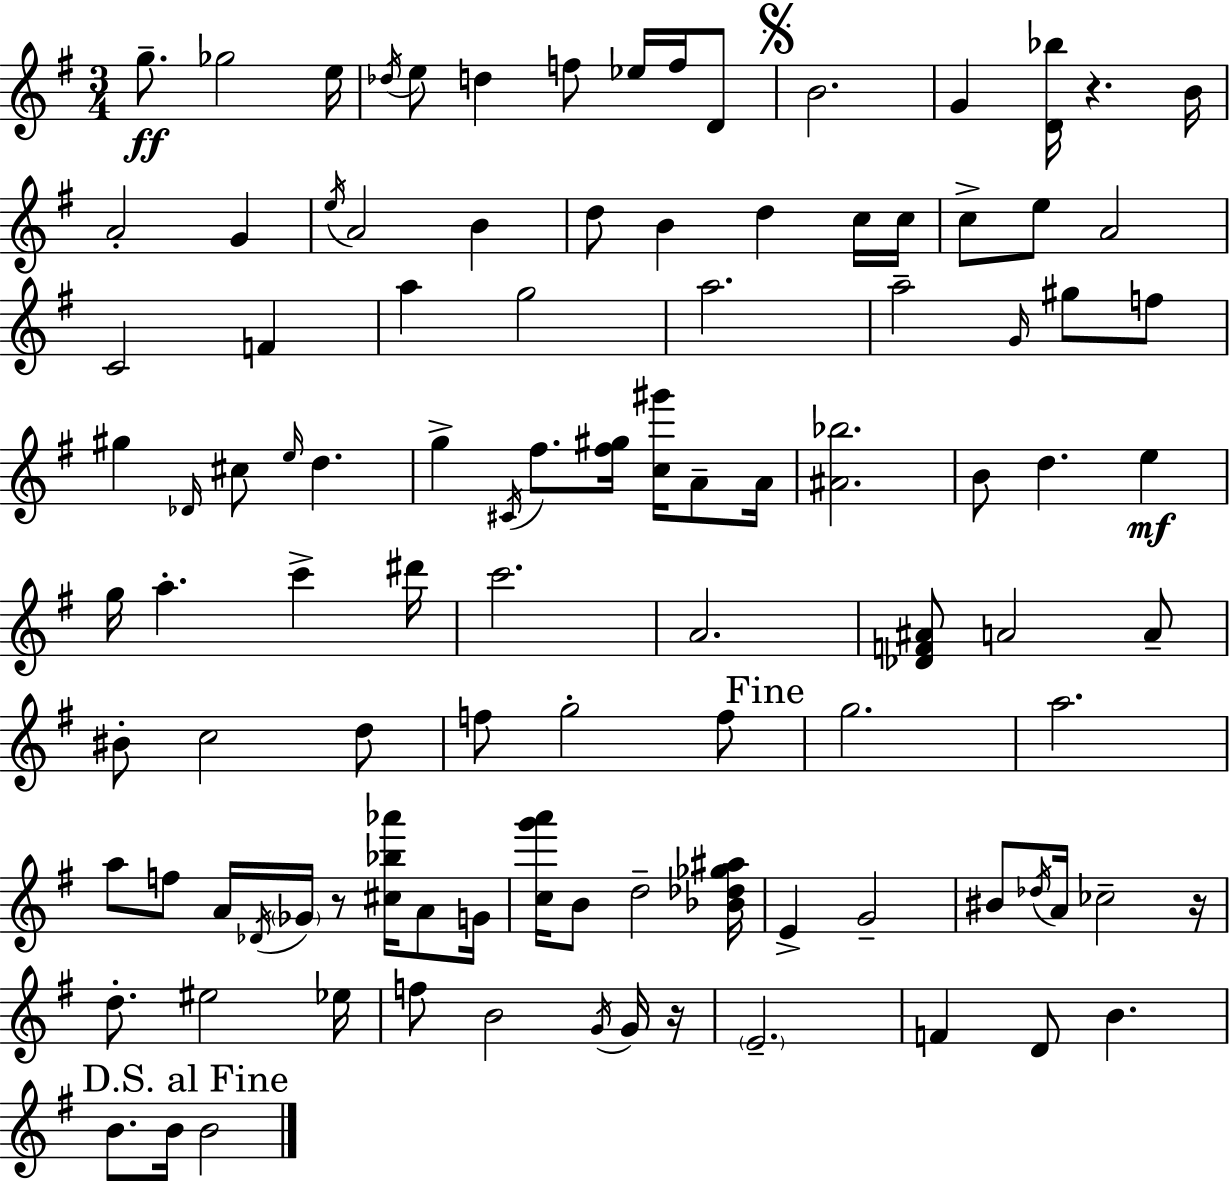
X:1
T:
M:3/4
L:1/8
K:Em
!ff!!tenuto!g3/2 _g4 e/2 | {/_d/2} e =d2 =f _e/2 =f/2 =D !segno!| B6 | G2 [D_b]/2 z3 =B/2 |
.A4 G2 | {/e/2} A4 B2 | d B2 d2 c/2 c/2 | !accent!c e A4 |
C4 =F2 | a2 g4 | a6 | !tenuto!a4 {G/2} ^g =f |
^g2 {_D/2} ^c {e/2} =d3 | !accent!g2 {/^C/2} f3/2 [f^g]/2 [=c^g']/2 !tenuto!A A/2 | [^A_b]6 | B d3 !mf!e2 |
g/2 .a3 !accent!c'2 ^d'/2 | c'6 | A6 | [_D=F^A] =A4 !tenuto!=A |
.^B c4 d | =f .g4 =f "^Fine"| g6 | a6 |
a =f A/2 {/_D/2} _G/2 z [^c_b_a']/2 =A =G/2 | [cg'a']/2 B !tenuto!d4 [_B_d_g^a]/2 | !accent!E2 !tenuto!G4 | ^B {/_d/2} A/2 !tenuto!_c4 z/2 |
.d3/2 ^e4 _e/2 | =f B4 {/G/2} G/2 z/2 | !tenuto!E6 | =F2 D B3 |
B3/2 B/2 B4 "^D.S. al Fine"|]